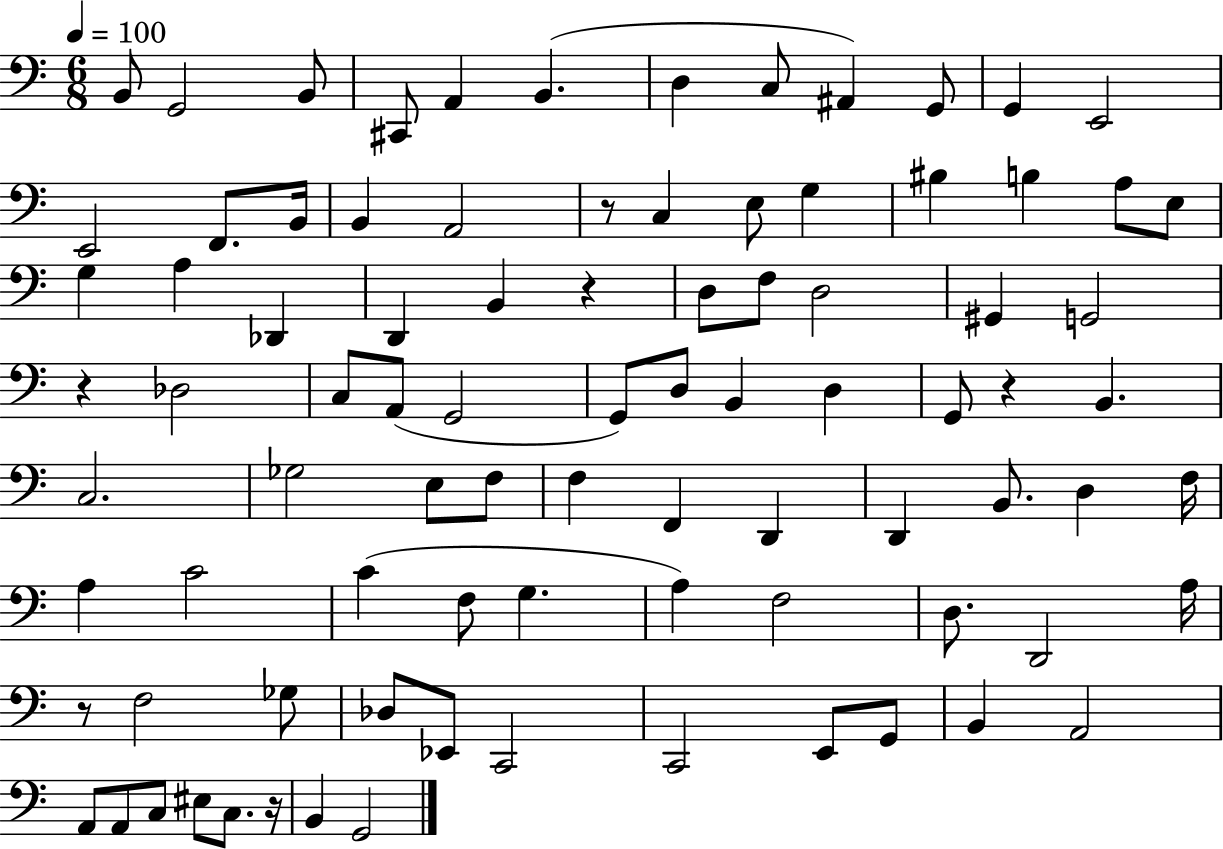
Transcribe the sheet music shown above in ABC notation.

X:1
T:
M:6/8
L:1/8
Q:1/4=100
K:C clef=bass
B,, G,,4 B,, | ^C,, A,,2 (B,,3 | D,2 C, ^A,,2) G,, | G,,2 E,,4 |
E,,4 F,,3/2 B,,/2 | B,,2 A,,4 | z C,2 E, G,2 | ^B,2 =B,2 A, E, |
G,2 A,2 _D,,2 | D,,2 B,,2 z2 | D, F, D,4 | ^G,,2 =G,,4 |
z2 _D,4 | C, (A,, G,,4 | G,,) D, B,,2 D,2 | G,, z2 B,,3 |
C,6 | _G,4 E, F, | F,2 F,,2 D,,2 | D,,2 B,,3/2 D,2 F,/2 |
A,2 C4 | (C2 F, G,3 | A,2) F,4 | D,3/2 D,,4 A,/2 |
z F,4 _G, | _D, _E,, C,,4 | C,,4 E,, G,, | B,,2 A,,4 |
A,, A,, C, ^E, C,3/2 z/2 | B,,2 G,,4 |]